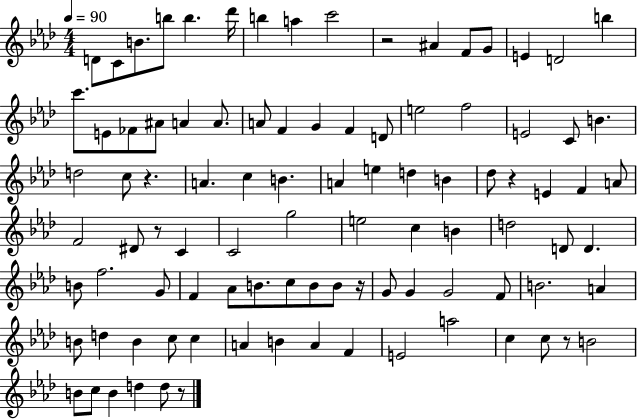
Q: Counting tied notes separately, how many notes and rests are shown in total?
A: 96